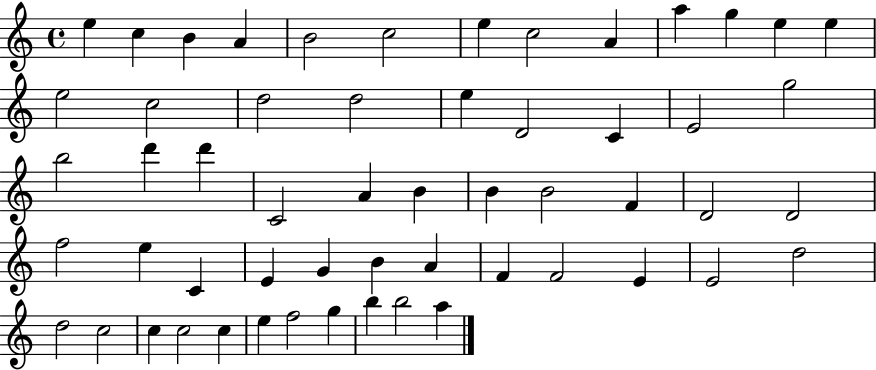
X:1
T:
M:C
L:1/8
K:C
e2 c2 B2 A2 | B4 c4 | e2 c4 A2 | a2 g2 e2 e2 |
e4 c4 | d4 d4 | e2 D4 C2 | E4 g4 |
b4 d'2 d'2 | C4 A2 B2 | B2 B4 F2 | D4 D4 |
f4 e2 C2 | E2 G2 B2 A2 | F2 F4 E2 | E4 d4 |
d4 c4 | c2 c4 c2 | e2 f4 g2 | b2 b4 a2 |]